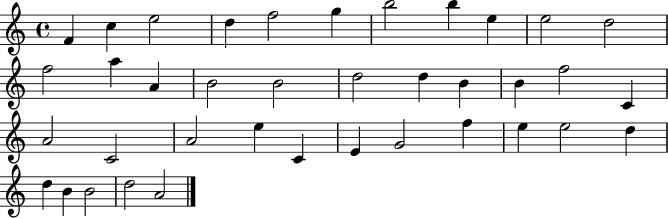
F4/q C5/q E5/h D5/q F5/h G5/q B5/h B5/q E5/q E5/h D5/h F5/h A5/q A4/q B4/h B4/h D5/h D5/q B4/q B4/q F5/h C4/q A4/h C4/h A4/h E5/q C4/q E4/q G4/h F5/q E5/q E5/h D5/q D5/q B4/q B4/h D5/h A4/h